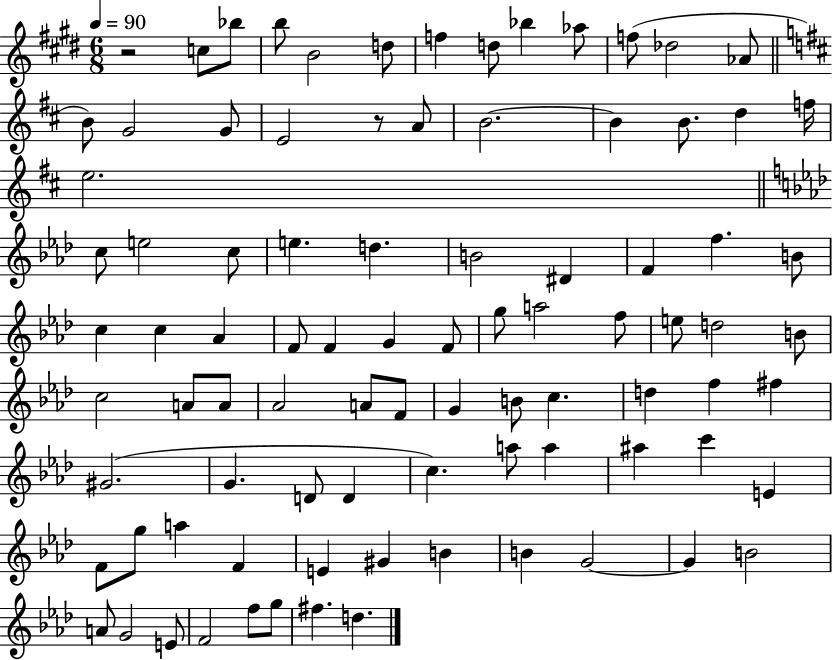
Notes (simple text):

R/h C5/e Bb5/e B5/e B4/h D5/e F5/q D5/e Bb5/q Ab5/e F5/e Db5/h Ab4/e B4/e G4/h G4/e E4/h R/e A4/e B4/h. B4/q B4/e. D5/q F5/s E5/h. C5/e E5/h C5/e E5/q. D5/q. B4/h D#4/q F4/q F5/q. B4/e C5/q C5/q Ab4/q F4/e F4/q G4/q F4/e G5/e A5/h F5/e E5/e D5/h B4/e C5/h A4/e A4/e Ab4/h A4/e F4/e G4/q B4/e C5/q. D5/q F5/q F#5/q G#4/h. G4/q. D4/e D4/q C5/q. A5/e A5/q A#5/q C6/q E4/q F4/e G5/e A5/q F4/q E4/q G#4/q B4/q B4/q G4/h G4/q B4/h A4/e G4/h E4/e F4/h F5/e G5/e F#5/q. D5/q.